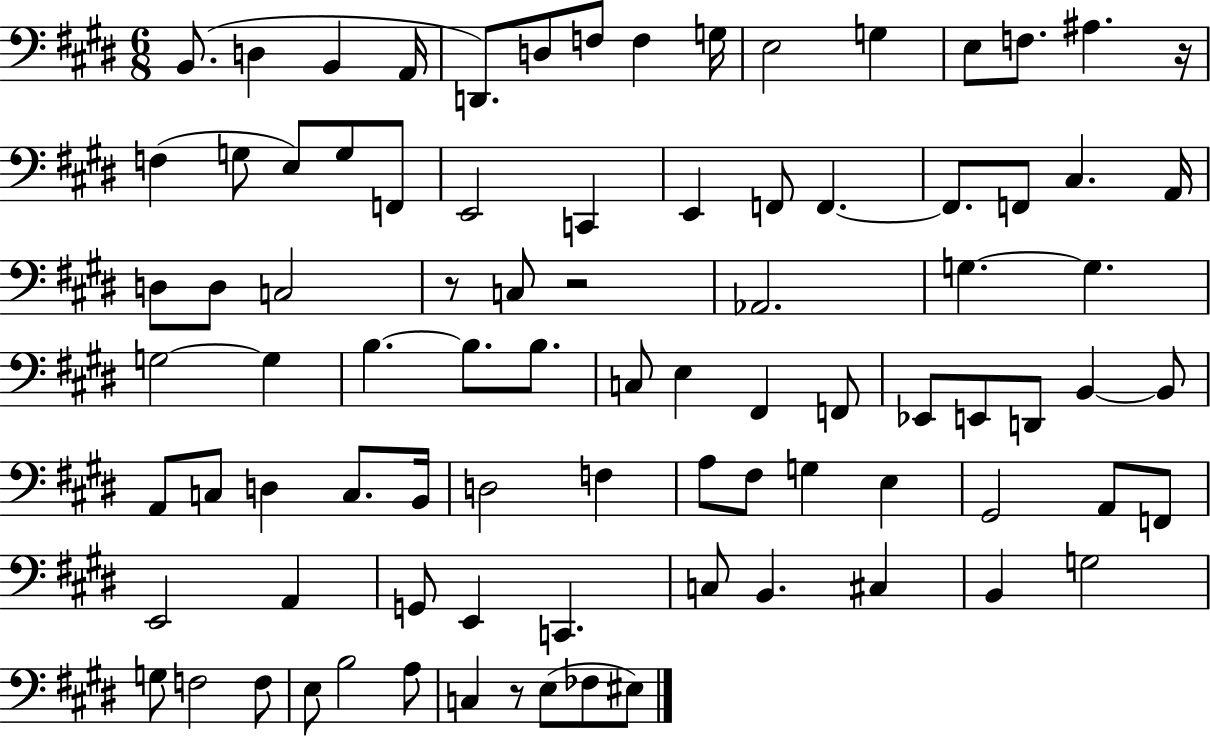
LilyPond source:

{
  \clef bass
  \numericTimeSignature
  \time 6/8
  \key e \major
  b,8.( d4 b,4 a,16 | d,8.) d8 f8 f4 g16 | e2 g4 | e8 f8. ais4. r16 | \break f4( g8 e8) g8 f,8 | e,2 c,4 | e,4 f,8 f,4.~ | f,8. f,8 cis4. a,16 | \break d8 d8 c2 | r8 c8 r2 | aes,2. | g4.~ g4. | \break g2~ g4 | b4.~ b8. b8. | c8 e4 fis,4 f,8 | ees,8 e,8 d,8 b,4~ b,8 | \break a,8 c8 d4 c8. b,16 | d2 f4 | a8 fis8 g4 e4 | gis,2 a,8 f,8 | \break e,2 a,4 | g,8 e,4 c,4. | c8 b,4. cis4 | b,4 g2 | \break g8 f2 f8 | e8 b2 a8 | c4 r8 e8( fes8 eis8) | \bar "|."
}